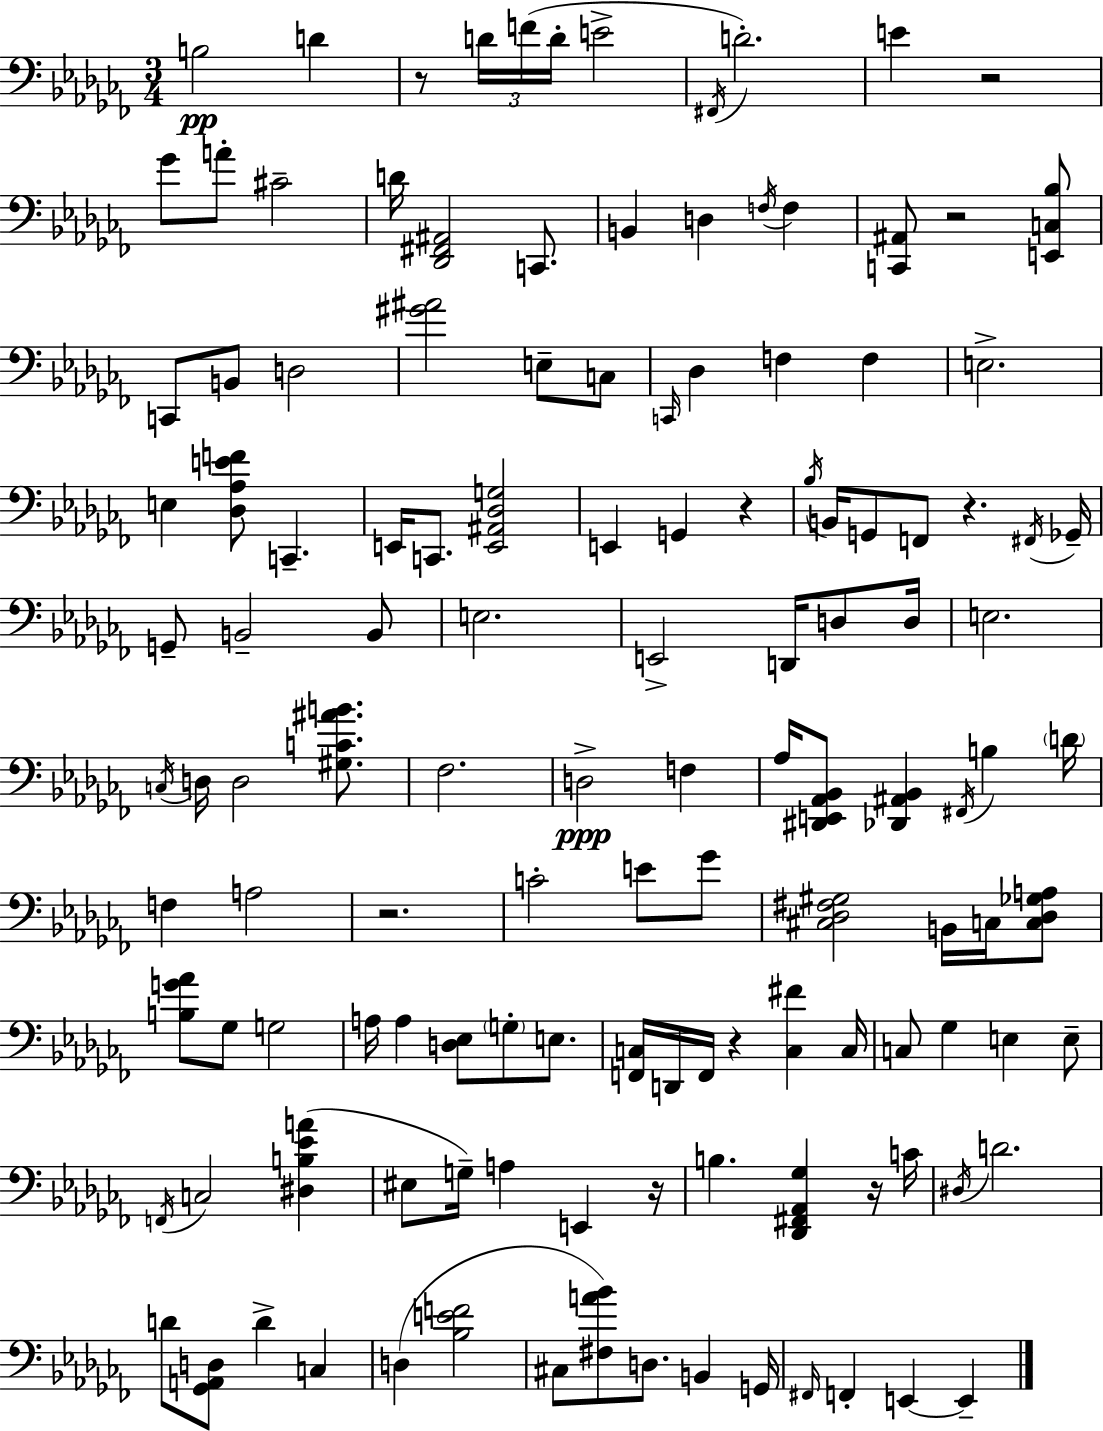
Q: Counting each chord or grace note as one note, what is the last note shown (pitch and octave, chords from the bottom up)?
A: E2